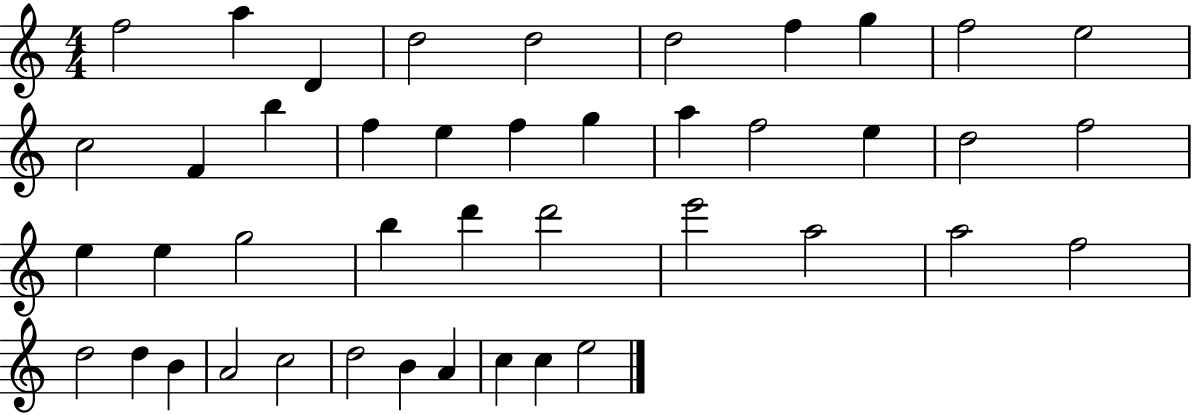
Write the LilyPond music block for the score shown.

{
  \clef treble
  \numericTimeSignature
  \time 4/4
  \key c \major
  f''2 a''4 d'4 | d''2 d''2 | d''2 f''4 g''4 | f''2 e''2 | \break c''2 f'4 b''4 | f''4 e''4 f''4 g''4 | a''4 f''2 e''4 | d''2 f''2 | \break e''4 e''4 g''2 | b''4 d'''4 d'''2 | e'''2 a''2 | a''2 f''2 | \break d''2 d''4 b'4 | a'2 c''2 | d''2 b'4 a'4 | c''4 c''4 e''2 | \break \bar "|."
}